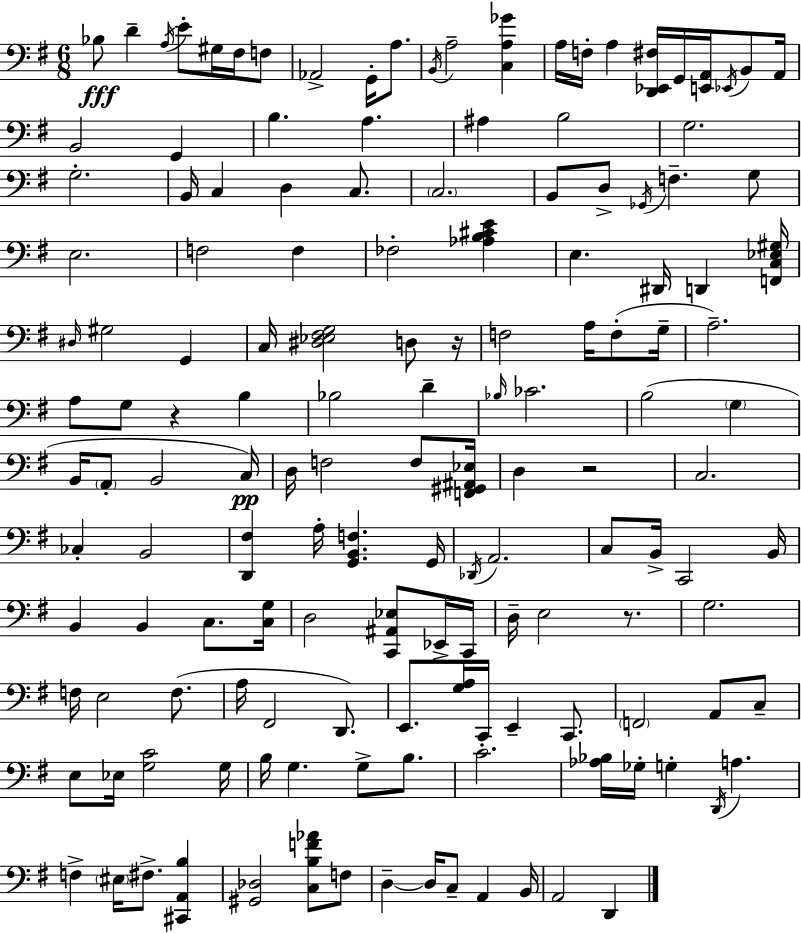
{
  \clef bass
  \numericTimeSignature
  \time 6/8
  \key e \minor
  bes8\fff d'4-- \acciaccatura { a16 } e'8-. gis16 fis16 f8 | aes,2-> g,16-. a8. | \acciaccatura { b,16 } a2-- <c a ges'>4 | a16 f16-. a4 <d, ees, fis>16 g,16 <e, a,>16 \acciaccatura { ees,16 } b,8 a,16 | \break b,2 g,4 | b4. a4. | ais4 b2 | g2. | \break g2.-. | b,16 c4 d4 c8. | \parenthesize c2. | b,8 d8-> \acciaccatura { ges,16 } f4.-- g8 | \break e2. | f2 f4 | fes2-. <aes b cis' e'>4 | e4. dis,16 d,4 <f, c ees gis>16 | \break \grace { dis16 } gis2 g,4 | c16 <dis ees fis g>2 d8 r16 | f2 a16 f8-.( g16-- | a2.--) | \break a8 g8 r4 b4 | bes2 d'4-- | \grace { bes16 } ces'2. | b2( \parenthesize g4 | \break b,16 \parenthesize a,8-. b,2 c16\pp) | d16 f2 f8 <f, gis, ais, ees>16 | d4 r2 | c2. | \break ces4-. b,2 | <d, fis>4 a16-. <g, b, f>4. g,16 | \acciaccatura { des,16 } a,2. | c8 b,16-> c,2 b,16 | \break b,4 b,4 c8. <c g>16 | d2 <c, ais, ees>8 ees,16-> c,16 | d16-- e2 r8. | g2. | \break f16 e2 f8.( | a16 fis,2 d,8.) | e,8. <g a>16 c,16 e,4-- c,8. | \parenthesize f,2 a,8 c8-- | \break e8 ees16 <g c'>2 g16 | b16 g4. g8-> b8. | c'2.-. | <aes bes>16 ges16-. g4-. \acciaccatura { d,16 } a4. | \break f4-> \parenthesize eis16 fis8.-> <cis, a, b>4 | <gis, des>2 <c b f' aes'>8 f8 | d4--~ d16 c8-- a,4 b,16 | a,2 d,4 | \break \bar "|."
}